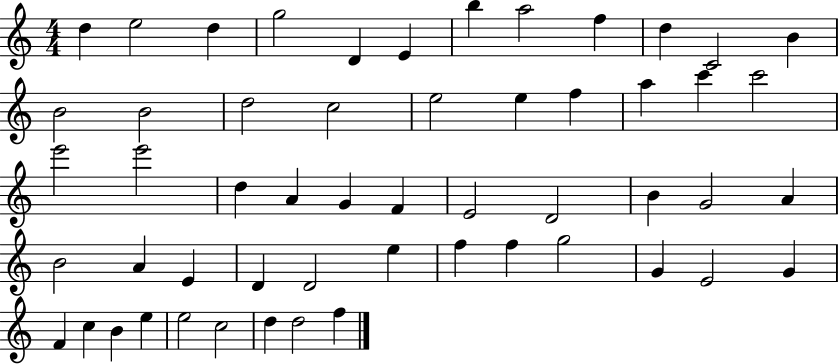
D5/q E5/h D5/q G5/h D4/q E4/q B5/q A5/h F5/q D5/q C4/h B4/q B4/h B4/h D5/h C5/h E5/h E5/q F5/q A5/q C6/q C6/h E6/h E6/h D5/q A4/q G4/q F4/q E4/h D4/h B4/q G4/h A4/q B4/h A4/q E4/q D4/q D4/h E5/q F5/q F5/q G5/h G4/q E4/h G4/q F4/q C5/q B4/q E5/q E5/h C5/h D5/q D5/h F5/q